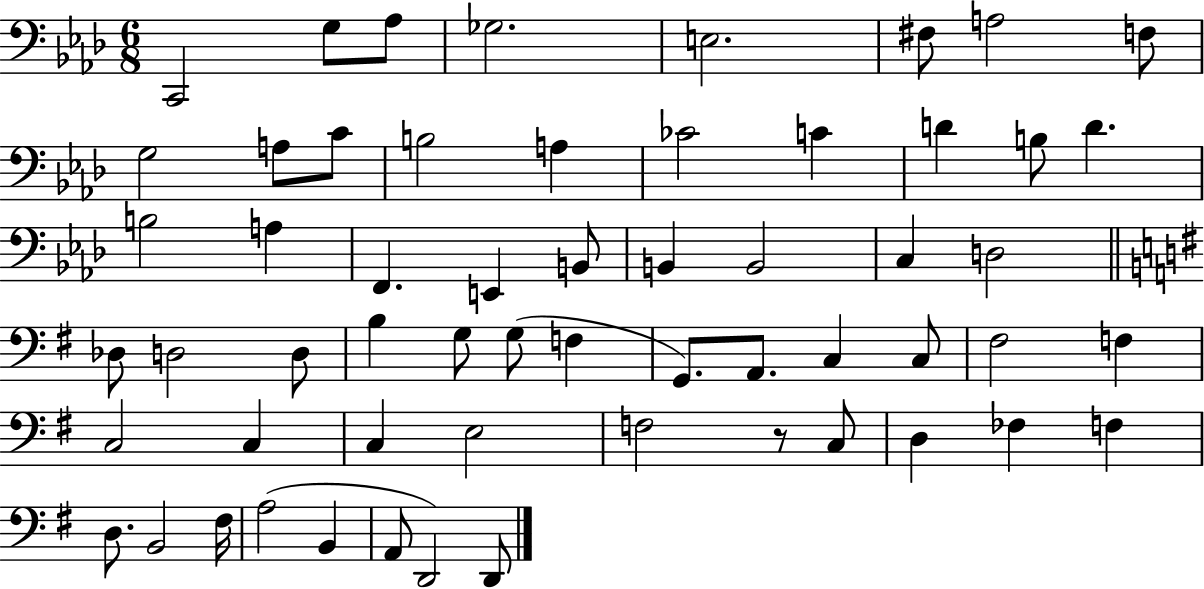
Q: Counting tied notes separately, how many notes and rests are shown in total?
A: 58